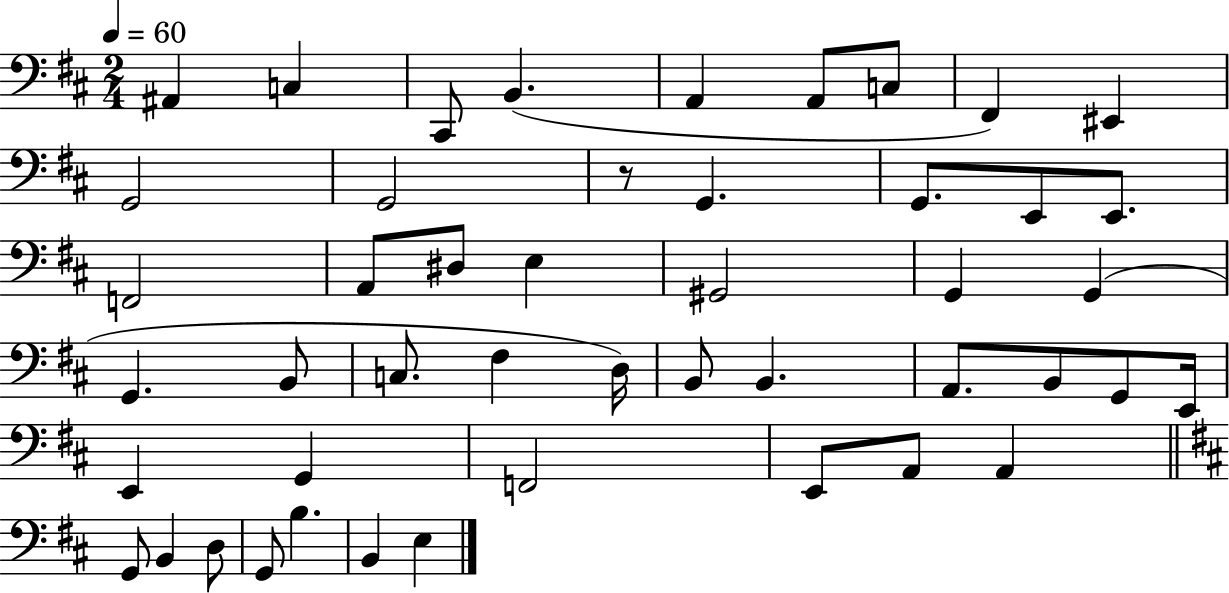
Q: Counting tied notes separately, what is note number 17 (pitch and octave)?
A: A2